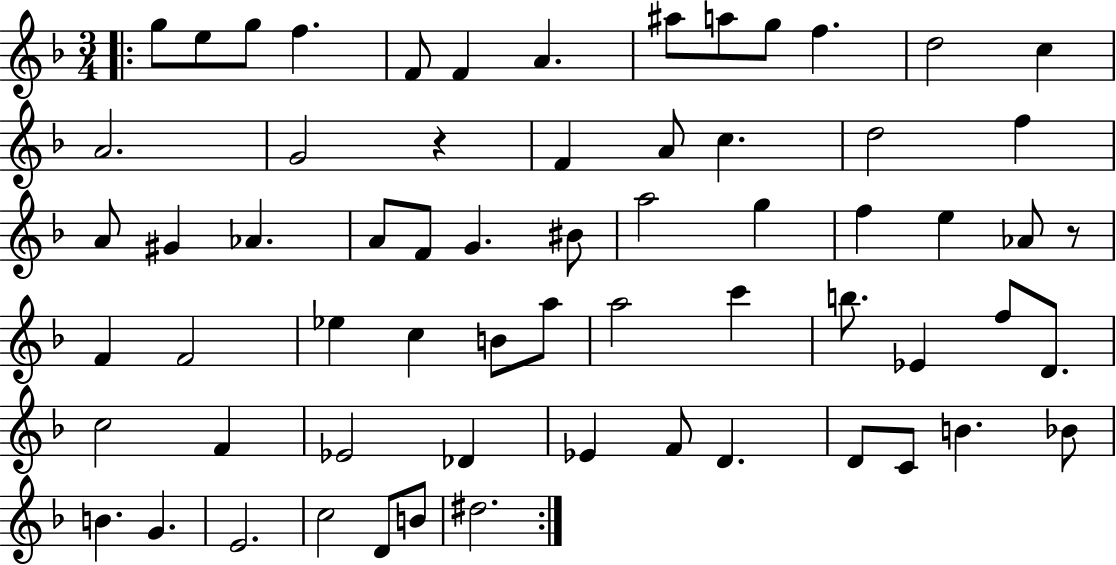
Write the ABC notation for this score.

X:1
T:
M:3/4
L:1/8
K:F
|: g e g f3 | F F2 A3 | ^a =a g f3 | d4 c2 |
A6 | G4 z2 | F2 A c3 | d4 f2 |
A ^G2 _A3 | A F G3 ^B | a4 g2 | f2 e2 _A z |
F2 F4 | _e2 c2 =B a | a4 c'2 | =b3/2 _E2 f D3/2 |
c4 F2 | _E4 _D2 | _E2 F D3 | D C =B3 _B |
=B3 G3 | E6 | c4 D =B | ^d6 :|